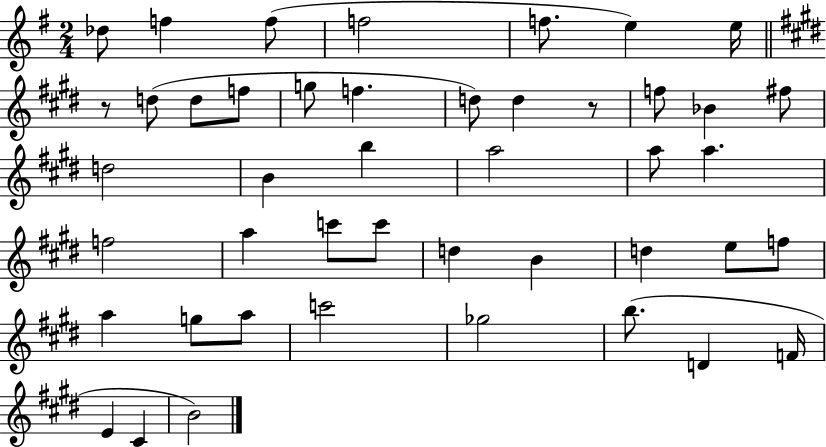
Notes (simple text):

Db5/e F5/q F5/e F5/h F5/e. E5/q E5/s R/e D5/e D5/e F5/e G5/e F5/q. D5/e D5/q R/e F5/e Bb4/q F#5/e D5/h B4/q B5/q A5/h A5/e A5/q. F5/h A5/q C6/e C6/e D5/q B4/q D5/q E5/e F5/e A5/q G5/e A5/e C6/h Gb5/h B5/e. D4/q F4/s E4/q C#4/q B4/h